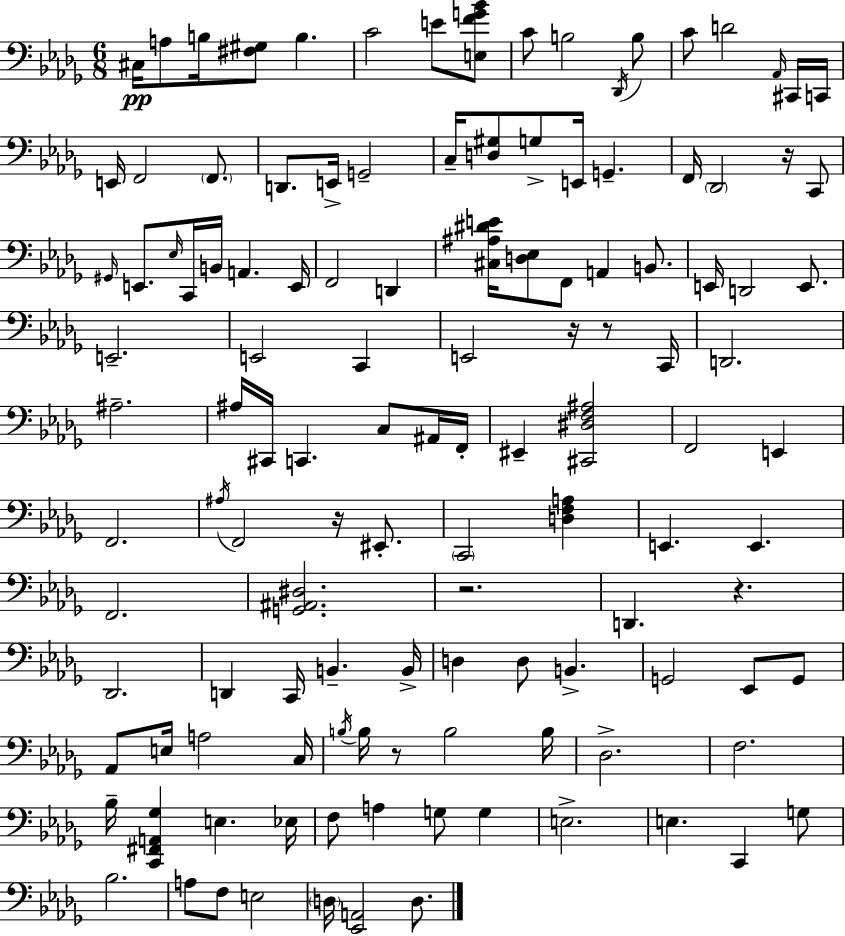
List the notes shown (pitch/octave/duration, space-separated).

C#3/s A3/e B3/s [F#3,G#3]/e B3/q. C4/h E4/e [E3,F4,G4,Bb4]/e C4/e B3/h {Db2/s} B3/e C4/e D4/h {Ab2/s} C#2/s C2/s E2/s F2/h F2/e. D2/e. E2/s G2/h C3/s [D3,G#3]/e G3/e E2/s G2/q. F2/s Db2/h R/s C2/e {G#2/s} E2/e. {Eb3/s} C2/s B2/s A2/q. E2/s F2/h D2/q [C#3,A#3,D#4,E4]/s [D3,Eb3]/e F2/e A2/q B2/e. E2/s D2/h E2/e. E2/h. E2/h C2/q E2/h R/s R/e C2/s D2/h. A#3/h. A#3/s C#2/s C2/q. C3/e A#2/s F2/s E#2/q [C#2,D#3,F3,A#3]/h F2/h E2/q F2/h. {A#3/s} F2/h R/s E#2/e. C2/h [D3,F3,A3]/q E2/q. E2/q. F2/h. [G2,A#2,D#3]/h. R/h. D2/q. R/q. Db2/h. D2/q C2/s B2/q. B2/s D3/q D3/e B2/q. G2/h Eb2/e G2/e Ab2/e E3/s A3/h C3/s {B3/s} B3/s R/e B3/h B3/s Db3/h. F3/h. Bb3/s [C2,F#2,A2,Gb3]/q E3/q. Eb3/s F3/e A3/q G3/e G3/q E3/h. E3/q. C2/q G3/e Bb3/h. A3/e F3/e E3/h D3/s [Eb2,A2]/h D3/e.